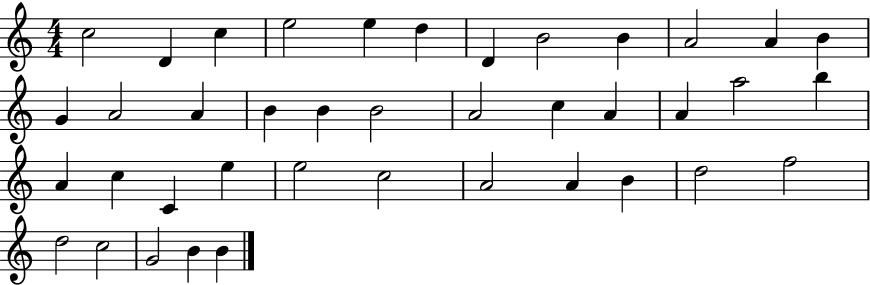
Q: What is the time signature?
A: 4/4